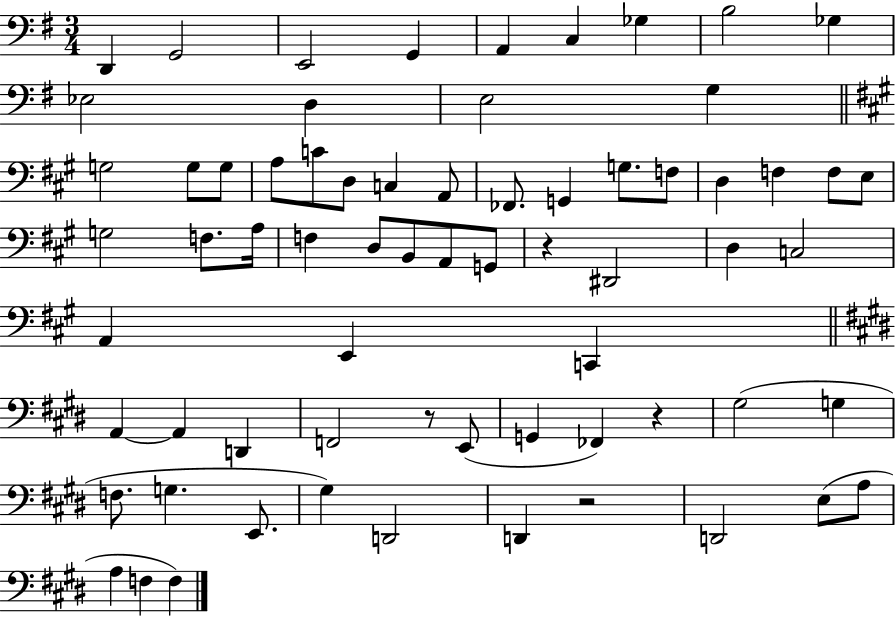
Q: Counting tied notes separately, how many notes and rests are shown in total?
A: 68